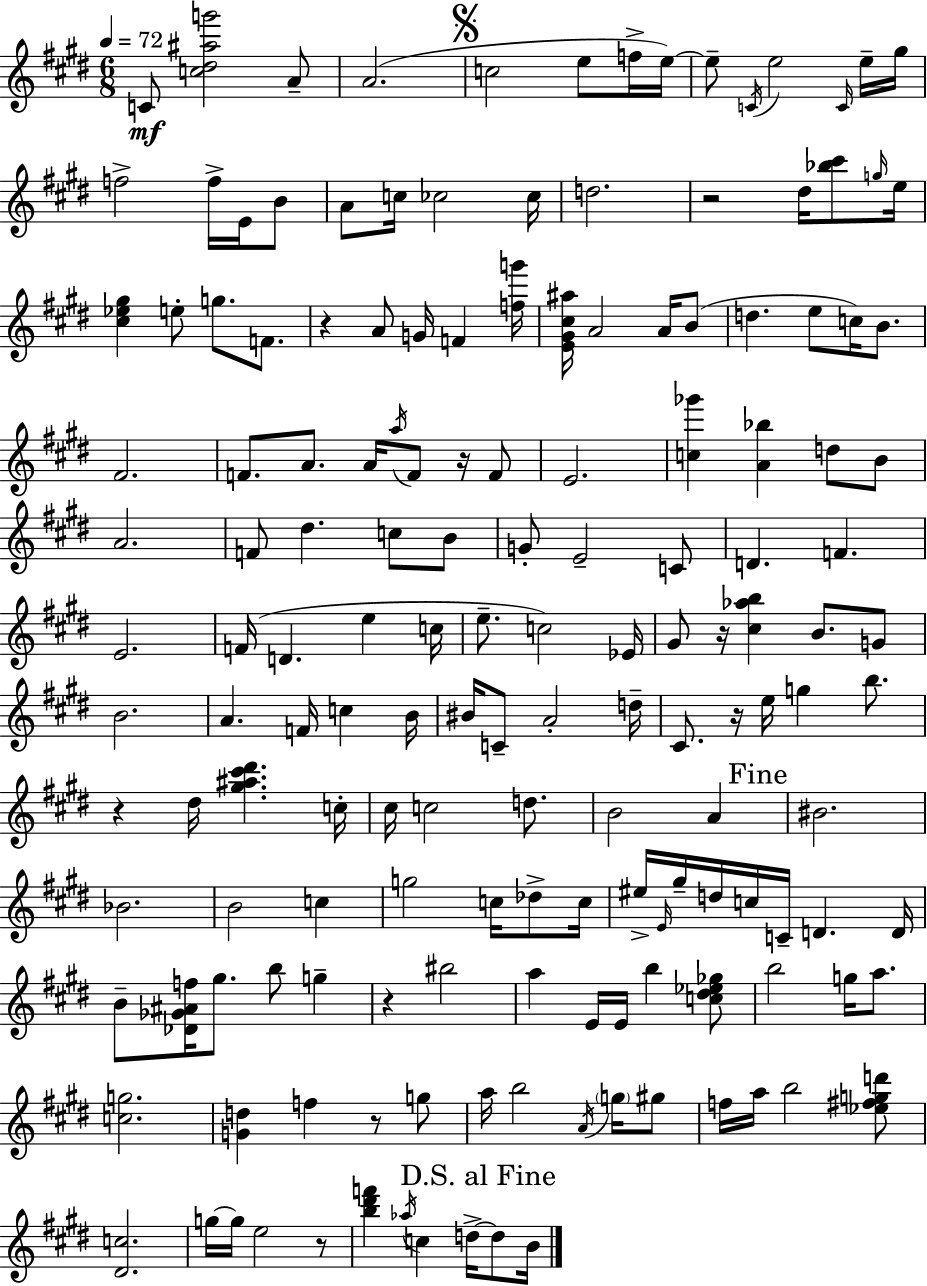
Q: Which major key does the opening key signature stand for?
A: E major